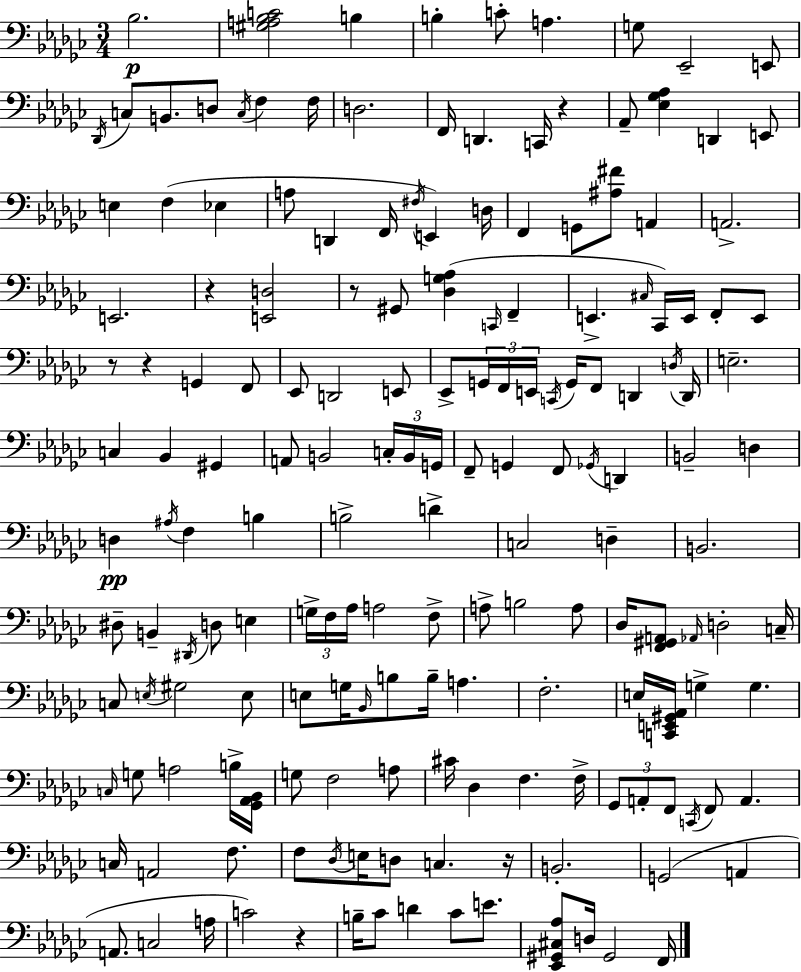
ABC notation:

X:1
T:
M:3/4
L:1/8
K:Ebm clef=bass
!p!B,6 | [^G,=A,B,=C]4 =B,2 | .=B,2 .=C =A,3 | =G, !tenuto!E,,4 =E,, |
{/D,,/2} =C, =B,,3/2 =D, {/=C,/2} F,2 F,/2 | =D,6 | F,,/2 =D,,3 =C,,/2 z2 | !tenuto!A,, [E,G,A,]2 =D,,2 =E,, |
=E,2 (F,2 _E,2 | =A, =D,,2 F,,/2 {/^F,/2} =E,,2) =D,/2 | F,,2 =G,, [^A,^F] =A,,2 | !accent!=A,,6 |
=E,,6 | z2 [=E,,=D,]4 | z ^G,, ([D,=G,A,]2 {=C,,/2} !tenuto!F,,2 | !accent!=E,,3 {^C,/2} _C,,/2) =E,,/2 .F,, =E,, |
z z2 =G,,2 F,, | E,, =D,,4 =E,, | !accent!E,, (3=G,,/2 F,,/2 =E,,/2 {/=C,,/2} =G,,/2 F,, =D,,2 {/=D,/2} =D,,/2 | !tenuto!=E,6 |
=C,2 B,,2 ^G,,2 | =A,, =B,,4 (3.=C,/2 =B,,/2 =G,,/2 | !tenuto!F,, =G,,2 F,, {/_G,,/2} =D,,2 | !tenuto!=B,,4 =D,2 |
!pp!=D,2 {/^A,/2} F,2 =B,2 | !accent!=B,4 !accent!=D2 | =C,4 !tenuto!=D,2 | =B,,6 |
!tenuto!^D, !tenuto!=B,,2 {/^D,,/2} =D, =E,2 | (3!accent!=G,/2 F,/2 A,/2 =A,4 !accent!F, | !accent!=A, =B,4 =A, | D,/2 [F,,^G,,=A,,] {_A,,/2} .=D,4 !tenuto!=C,/2 |
=C, {/=E,/2} ^G,4 =E, | =E, =G,/2 {B,,/2} =B, !tenuto!=B,/2 =A,3 | .F,6 | =E,/2 [=C,,=E,,^G,,A,,]/2 !accent!=G,2 =G,3 |
{=C,/2} =G, =A,4 !accent!=B,/2 [_G,,_A,,_B,,]/2 | =G, F,4 =A, | ^C/2 D,2 F,3 !accent!F,/2 | (3G,, .=A,, F,, {/=C,,/2} F,, =A,,3 |
=C,/2 =A,,4 F,3/2 | F, {/D,/2} =E,/2 =D, =C,3 z/2 | .=B,,6 | (=G,,4 =A,,2 |
=A,,3/2 =C,4 =A,/2 | =C4) z2 | !tenuto!=B,/2 C =D2 C =E3/2 | [E,,^G,,^C,A,] =D,/2 ^G,,4 F,,/2 |]